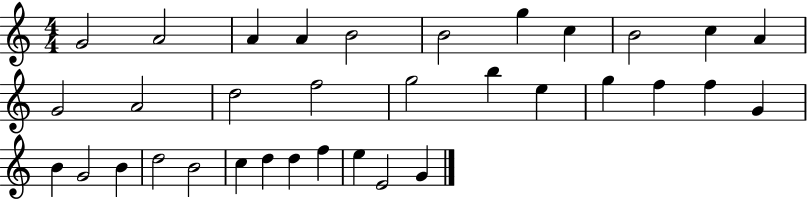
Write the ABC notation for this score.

X:1
T:
M:4/4
L:1/8
K:C
G4 A4 | A2 A2 B4 | B4 g2 c2 | B4 c2 A2 |
G4 A4 | d4 f4 | g4 b2 e2 | g2 f2 f2 G2 |
B2 G4 B2 | d4 B4 | c2 d2 d2 f2 | e2 E4 G2 |]